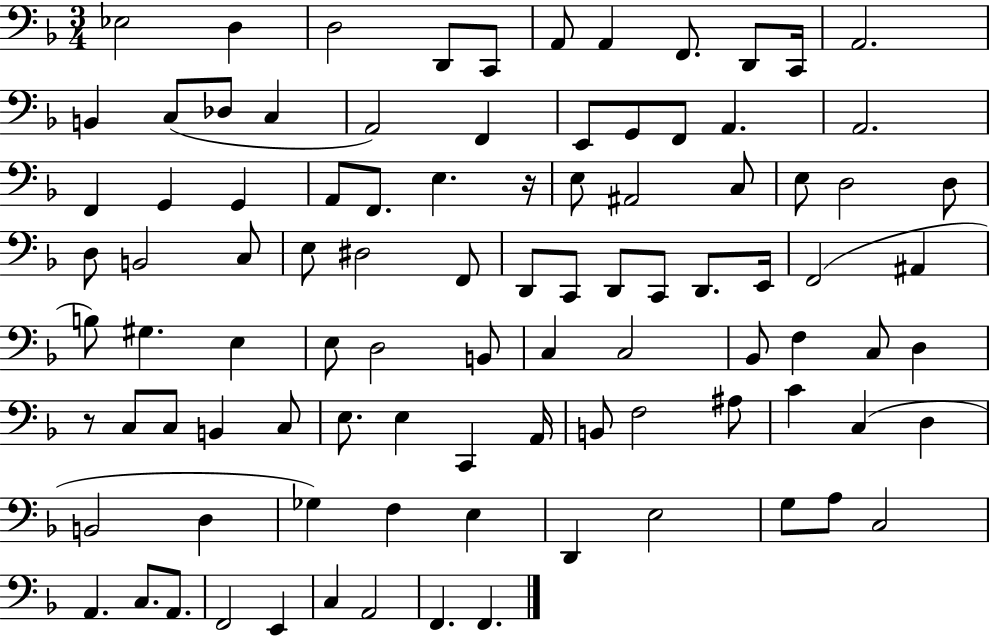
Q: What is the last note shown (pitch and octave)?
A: F2